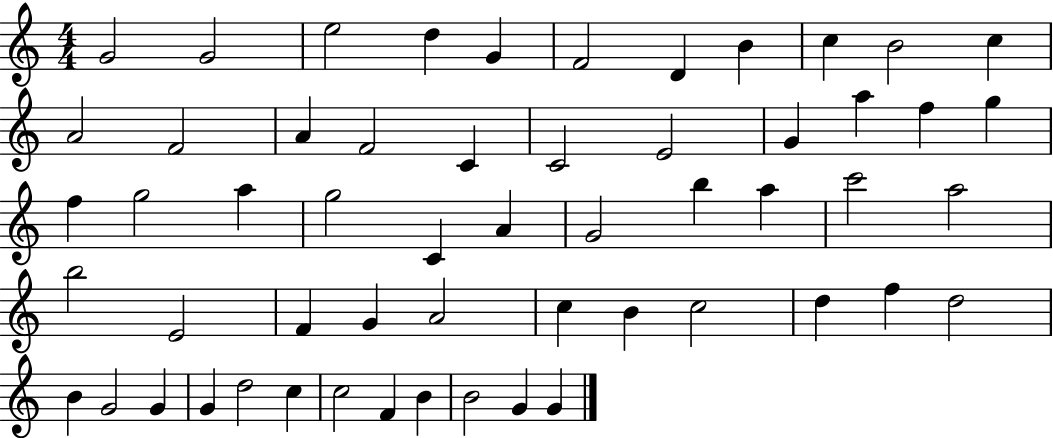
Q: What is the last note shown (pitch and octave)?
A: G4